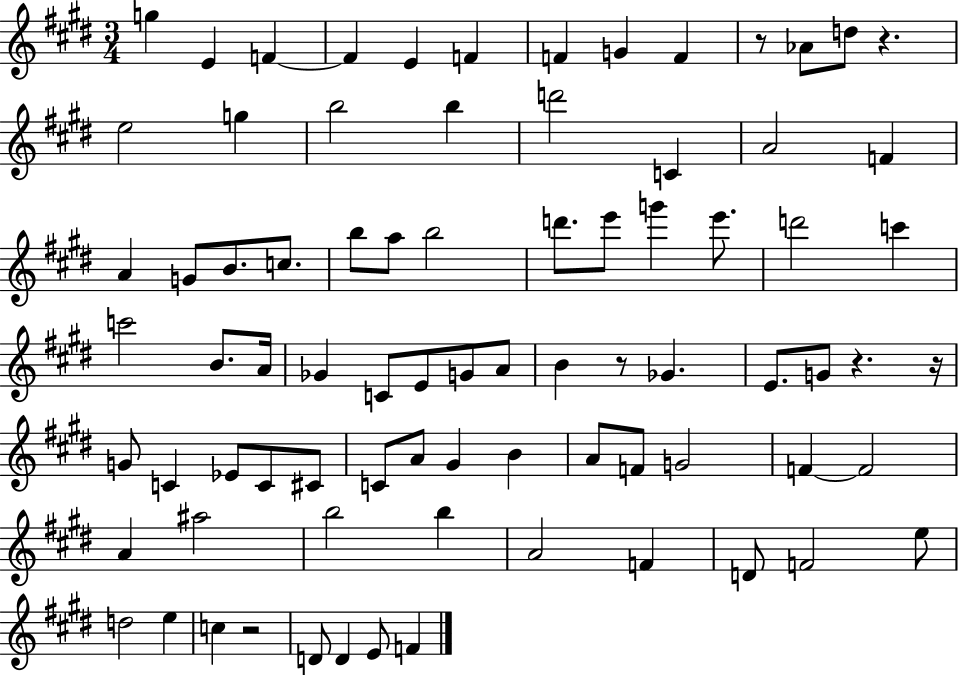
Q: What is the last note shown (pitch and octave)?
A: F4